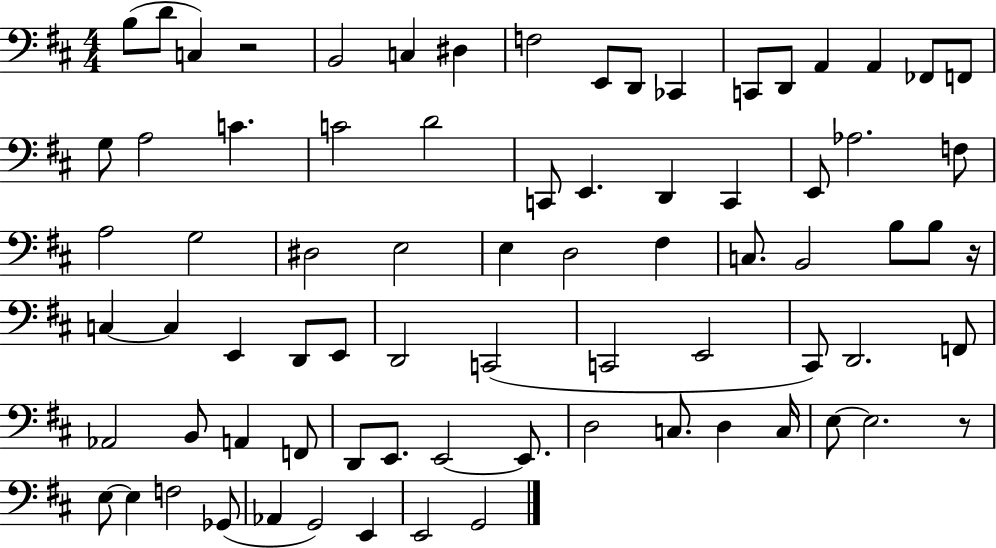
B3/e D4/e C3/q R/h B2/h C3/q D#3/q F3/h E2/e D2/e Cb2/q C2/e D2/e A2/q A2/q Fb2/e F2/e G3/e A3/h C4/q. C4/h D4/h C2/e E2/q. D2/q C2/q E2/e Ab3/h. F3/e A3/h G3/h D#3/h E3/h E3/q D3/h F#3/q C3/e. B2/h B3/e B3/e R/s C3/q C3/q E2/q D2/e E2/e D2/h C2/h C2/h E2/h C#2/e D2/h. F2/e Ab2/h B2/e A2/q F2/e D2/e E2/e. E2/h E2/e. D3/h C3/e. D3/q C3/s E3/e E3/h. R/e E3/e E3/q F3/h Gb2/e Ab2/q G2/h E2/q E2/h G2/h